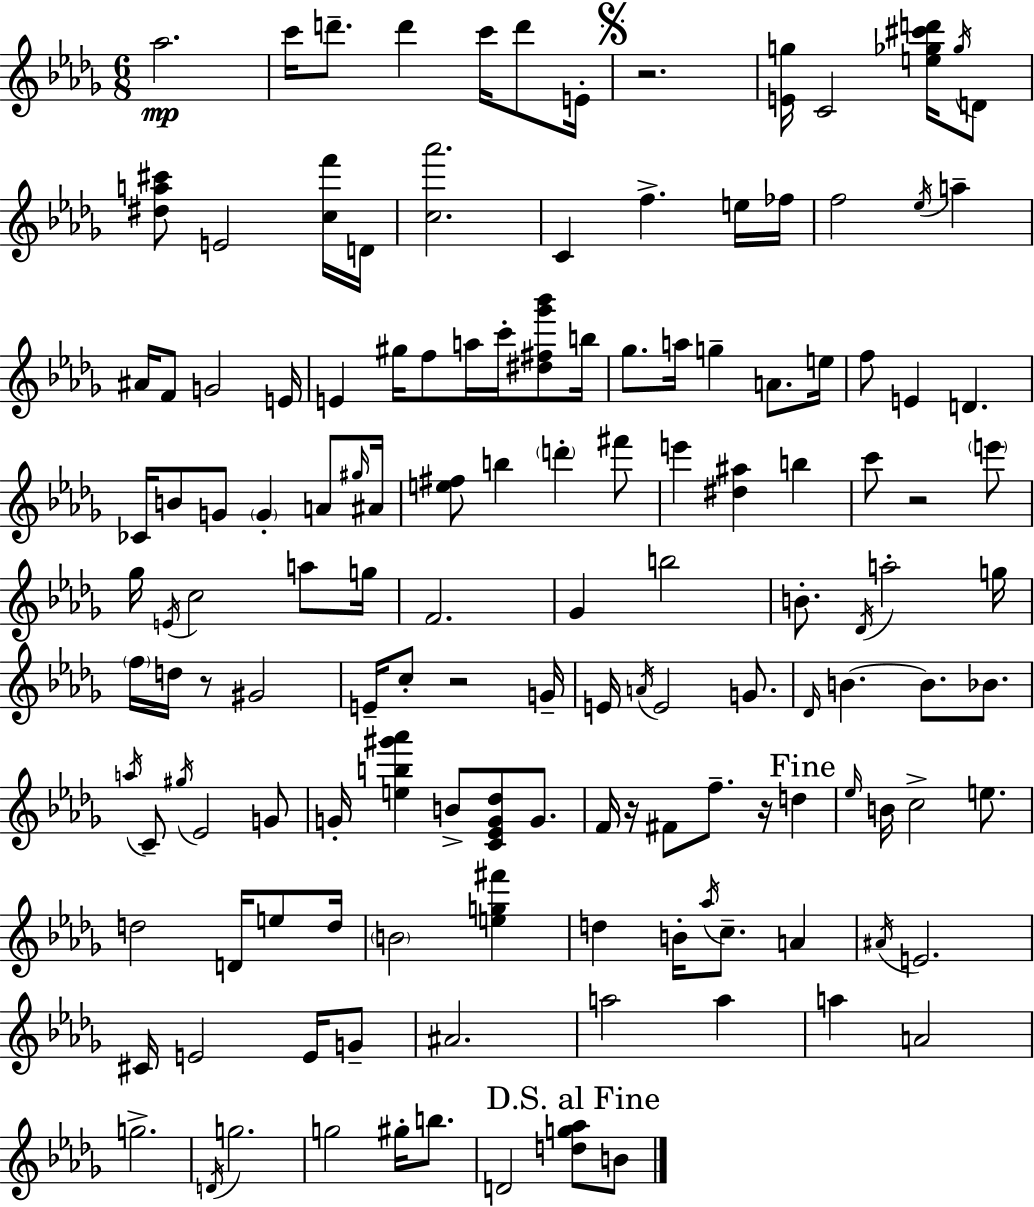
X:1
T:
M:6/8
L:1/8
K:Bbm
!mp!a6 | c'/2 !tenuto!=d'3/2 =d'2 c'/2 =d' .=E/2 !segno!| z6 | [=E=g]/2 C4 [=e_g^c'=d']/2 {/_g/2} =D |
[^d=a^c'] =E4 [=cf']/2 =D/2 | [ca']6 | C2 !accent!f3 =e/2 _f/2 | f4 {/e/2} !tenuto!=a2 |
^A/2 F =G4 =E/2 | =E2 ^g/2 f =a/2 .c'/2 [^d^f_g'b'] =b/2 | g3/2 =a/2 !tenuto!=g2 =A3/2 =e/2 | f =E2 =D3 |
_C/2 =B =G .=G2 =A {^g/2} ^A/2 | [=e^f] =b2 .=d'2 ^f' | =e'2 [^d^a]2 =b2 | c' z4 =e' |
g/2 {/=E/2} c4 =a =g/2 | F6 | G2 =b4 | .=B3/2 {/D/2} .=a4 =g/2 |
f/2 =d/2 z ^G4 | !tenuto!=E/2 .c z4 !tenuto!=G/2 | =E/2 {/=A/2} =E4 =G3/2 | {D/2} =B3- =B3/2 _B3/2 |
{/=a/2} !tenuto!C {/^g/2} E4 =G | .=G/2 [=e=b^g'a']2 !accent!=B [C_E=Gd] =G3/2 | F/2 z/2 ^F !tenuto!=f3/2 z/2 =d2 "^Fine"| {e/2} =B/2 !accent!c4 =e3/2 |
=d4 =D/2 =e =d/2 | =B4 [=e=g^f']2 | =d2 .=B/2 {/a/2} !tenuto!c3/2 =A2 | {/^A/2} =E6 |
^C/2 =E4 =E/2 !tenuto!=G | ^A6 | =a4 =a2 | =a2 =A4 |
!accent!=g6 | {/=D/2} =g6 | =g4 .^g/2 =b3/2 | =D4 [=d=ga] =B "^D.S. al Fine"|]